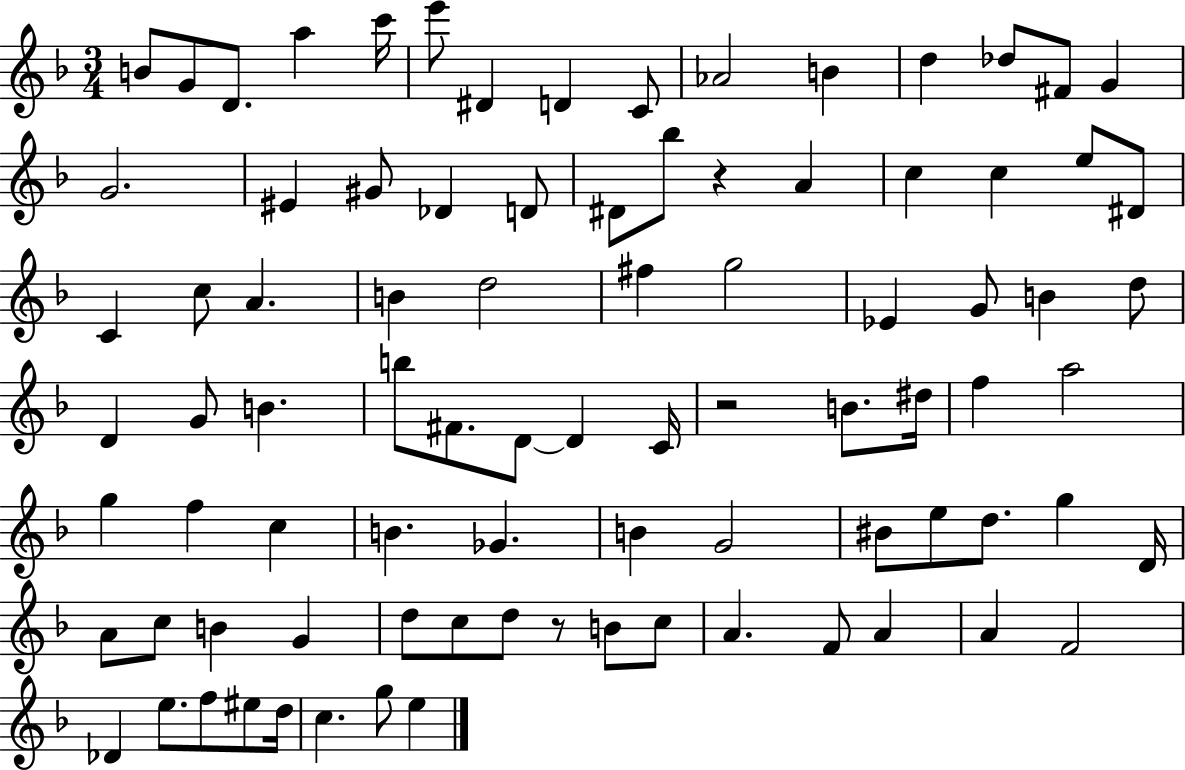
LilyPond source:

{
  \clef treble
  \numericTimeSignature
  \time 3/4
  \key f \major
  b'8 g'8 d'8. a''4 c'''16 | e'''8 dis'4 d'4 c'8 | aes'2 b'4 | d''4 des''8 fis'8 g'4 | \break g'2. | eis'4 gis'8 des'4 d'8 | dis'8 bes''8 r4 a'4 | c''4 c''4 e''8 dis'8 | \break c'4 c''8 a'4. | b'4 d''2 | fis''4 g''2 | ees'4 g'8 b'4 d''8 | \break d'4 g'8 b'4. | b''8 fis'8. d'8~ d'4 c'16 | r2 b'8. dis''16 | f''4 a''2 | \break g''4 f''4 c''4 | b'4. ges'4. | b'4 g'2 | bis'8 e''8 d''8. g''4 d'16 | \break a'8 c''8 b'4 g'4 | d''8 c''8 d''8 r8 b'8 c''8 | a'4. f'8 a'4 | a'4 f'2 | \break des'4 e''8. f''8 eis''8 d''16 | c''4. g''8 e''4 | \bar "|."
}